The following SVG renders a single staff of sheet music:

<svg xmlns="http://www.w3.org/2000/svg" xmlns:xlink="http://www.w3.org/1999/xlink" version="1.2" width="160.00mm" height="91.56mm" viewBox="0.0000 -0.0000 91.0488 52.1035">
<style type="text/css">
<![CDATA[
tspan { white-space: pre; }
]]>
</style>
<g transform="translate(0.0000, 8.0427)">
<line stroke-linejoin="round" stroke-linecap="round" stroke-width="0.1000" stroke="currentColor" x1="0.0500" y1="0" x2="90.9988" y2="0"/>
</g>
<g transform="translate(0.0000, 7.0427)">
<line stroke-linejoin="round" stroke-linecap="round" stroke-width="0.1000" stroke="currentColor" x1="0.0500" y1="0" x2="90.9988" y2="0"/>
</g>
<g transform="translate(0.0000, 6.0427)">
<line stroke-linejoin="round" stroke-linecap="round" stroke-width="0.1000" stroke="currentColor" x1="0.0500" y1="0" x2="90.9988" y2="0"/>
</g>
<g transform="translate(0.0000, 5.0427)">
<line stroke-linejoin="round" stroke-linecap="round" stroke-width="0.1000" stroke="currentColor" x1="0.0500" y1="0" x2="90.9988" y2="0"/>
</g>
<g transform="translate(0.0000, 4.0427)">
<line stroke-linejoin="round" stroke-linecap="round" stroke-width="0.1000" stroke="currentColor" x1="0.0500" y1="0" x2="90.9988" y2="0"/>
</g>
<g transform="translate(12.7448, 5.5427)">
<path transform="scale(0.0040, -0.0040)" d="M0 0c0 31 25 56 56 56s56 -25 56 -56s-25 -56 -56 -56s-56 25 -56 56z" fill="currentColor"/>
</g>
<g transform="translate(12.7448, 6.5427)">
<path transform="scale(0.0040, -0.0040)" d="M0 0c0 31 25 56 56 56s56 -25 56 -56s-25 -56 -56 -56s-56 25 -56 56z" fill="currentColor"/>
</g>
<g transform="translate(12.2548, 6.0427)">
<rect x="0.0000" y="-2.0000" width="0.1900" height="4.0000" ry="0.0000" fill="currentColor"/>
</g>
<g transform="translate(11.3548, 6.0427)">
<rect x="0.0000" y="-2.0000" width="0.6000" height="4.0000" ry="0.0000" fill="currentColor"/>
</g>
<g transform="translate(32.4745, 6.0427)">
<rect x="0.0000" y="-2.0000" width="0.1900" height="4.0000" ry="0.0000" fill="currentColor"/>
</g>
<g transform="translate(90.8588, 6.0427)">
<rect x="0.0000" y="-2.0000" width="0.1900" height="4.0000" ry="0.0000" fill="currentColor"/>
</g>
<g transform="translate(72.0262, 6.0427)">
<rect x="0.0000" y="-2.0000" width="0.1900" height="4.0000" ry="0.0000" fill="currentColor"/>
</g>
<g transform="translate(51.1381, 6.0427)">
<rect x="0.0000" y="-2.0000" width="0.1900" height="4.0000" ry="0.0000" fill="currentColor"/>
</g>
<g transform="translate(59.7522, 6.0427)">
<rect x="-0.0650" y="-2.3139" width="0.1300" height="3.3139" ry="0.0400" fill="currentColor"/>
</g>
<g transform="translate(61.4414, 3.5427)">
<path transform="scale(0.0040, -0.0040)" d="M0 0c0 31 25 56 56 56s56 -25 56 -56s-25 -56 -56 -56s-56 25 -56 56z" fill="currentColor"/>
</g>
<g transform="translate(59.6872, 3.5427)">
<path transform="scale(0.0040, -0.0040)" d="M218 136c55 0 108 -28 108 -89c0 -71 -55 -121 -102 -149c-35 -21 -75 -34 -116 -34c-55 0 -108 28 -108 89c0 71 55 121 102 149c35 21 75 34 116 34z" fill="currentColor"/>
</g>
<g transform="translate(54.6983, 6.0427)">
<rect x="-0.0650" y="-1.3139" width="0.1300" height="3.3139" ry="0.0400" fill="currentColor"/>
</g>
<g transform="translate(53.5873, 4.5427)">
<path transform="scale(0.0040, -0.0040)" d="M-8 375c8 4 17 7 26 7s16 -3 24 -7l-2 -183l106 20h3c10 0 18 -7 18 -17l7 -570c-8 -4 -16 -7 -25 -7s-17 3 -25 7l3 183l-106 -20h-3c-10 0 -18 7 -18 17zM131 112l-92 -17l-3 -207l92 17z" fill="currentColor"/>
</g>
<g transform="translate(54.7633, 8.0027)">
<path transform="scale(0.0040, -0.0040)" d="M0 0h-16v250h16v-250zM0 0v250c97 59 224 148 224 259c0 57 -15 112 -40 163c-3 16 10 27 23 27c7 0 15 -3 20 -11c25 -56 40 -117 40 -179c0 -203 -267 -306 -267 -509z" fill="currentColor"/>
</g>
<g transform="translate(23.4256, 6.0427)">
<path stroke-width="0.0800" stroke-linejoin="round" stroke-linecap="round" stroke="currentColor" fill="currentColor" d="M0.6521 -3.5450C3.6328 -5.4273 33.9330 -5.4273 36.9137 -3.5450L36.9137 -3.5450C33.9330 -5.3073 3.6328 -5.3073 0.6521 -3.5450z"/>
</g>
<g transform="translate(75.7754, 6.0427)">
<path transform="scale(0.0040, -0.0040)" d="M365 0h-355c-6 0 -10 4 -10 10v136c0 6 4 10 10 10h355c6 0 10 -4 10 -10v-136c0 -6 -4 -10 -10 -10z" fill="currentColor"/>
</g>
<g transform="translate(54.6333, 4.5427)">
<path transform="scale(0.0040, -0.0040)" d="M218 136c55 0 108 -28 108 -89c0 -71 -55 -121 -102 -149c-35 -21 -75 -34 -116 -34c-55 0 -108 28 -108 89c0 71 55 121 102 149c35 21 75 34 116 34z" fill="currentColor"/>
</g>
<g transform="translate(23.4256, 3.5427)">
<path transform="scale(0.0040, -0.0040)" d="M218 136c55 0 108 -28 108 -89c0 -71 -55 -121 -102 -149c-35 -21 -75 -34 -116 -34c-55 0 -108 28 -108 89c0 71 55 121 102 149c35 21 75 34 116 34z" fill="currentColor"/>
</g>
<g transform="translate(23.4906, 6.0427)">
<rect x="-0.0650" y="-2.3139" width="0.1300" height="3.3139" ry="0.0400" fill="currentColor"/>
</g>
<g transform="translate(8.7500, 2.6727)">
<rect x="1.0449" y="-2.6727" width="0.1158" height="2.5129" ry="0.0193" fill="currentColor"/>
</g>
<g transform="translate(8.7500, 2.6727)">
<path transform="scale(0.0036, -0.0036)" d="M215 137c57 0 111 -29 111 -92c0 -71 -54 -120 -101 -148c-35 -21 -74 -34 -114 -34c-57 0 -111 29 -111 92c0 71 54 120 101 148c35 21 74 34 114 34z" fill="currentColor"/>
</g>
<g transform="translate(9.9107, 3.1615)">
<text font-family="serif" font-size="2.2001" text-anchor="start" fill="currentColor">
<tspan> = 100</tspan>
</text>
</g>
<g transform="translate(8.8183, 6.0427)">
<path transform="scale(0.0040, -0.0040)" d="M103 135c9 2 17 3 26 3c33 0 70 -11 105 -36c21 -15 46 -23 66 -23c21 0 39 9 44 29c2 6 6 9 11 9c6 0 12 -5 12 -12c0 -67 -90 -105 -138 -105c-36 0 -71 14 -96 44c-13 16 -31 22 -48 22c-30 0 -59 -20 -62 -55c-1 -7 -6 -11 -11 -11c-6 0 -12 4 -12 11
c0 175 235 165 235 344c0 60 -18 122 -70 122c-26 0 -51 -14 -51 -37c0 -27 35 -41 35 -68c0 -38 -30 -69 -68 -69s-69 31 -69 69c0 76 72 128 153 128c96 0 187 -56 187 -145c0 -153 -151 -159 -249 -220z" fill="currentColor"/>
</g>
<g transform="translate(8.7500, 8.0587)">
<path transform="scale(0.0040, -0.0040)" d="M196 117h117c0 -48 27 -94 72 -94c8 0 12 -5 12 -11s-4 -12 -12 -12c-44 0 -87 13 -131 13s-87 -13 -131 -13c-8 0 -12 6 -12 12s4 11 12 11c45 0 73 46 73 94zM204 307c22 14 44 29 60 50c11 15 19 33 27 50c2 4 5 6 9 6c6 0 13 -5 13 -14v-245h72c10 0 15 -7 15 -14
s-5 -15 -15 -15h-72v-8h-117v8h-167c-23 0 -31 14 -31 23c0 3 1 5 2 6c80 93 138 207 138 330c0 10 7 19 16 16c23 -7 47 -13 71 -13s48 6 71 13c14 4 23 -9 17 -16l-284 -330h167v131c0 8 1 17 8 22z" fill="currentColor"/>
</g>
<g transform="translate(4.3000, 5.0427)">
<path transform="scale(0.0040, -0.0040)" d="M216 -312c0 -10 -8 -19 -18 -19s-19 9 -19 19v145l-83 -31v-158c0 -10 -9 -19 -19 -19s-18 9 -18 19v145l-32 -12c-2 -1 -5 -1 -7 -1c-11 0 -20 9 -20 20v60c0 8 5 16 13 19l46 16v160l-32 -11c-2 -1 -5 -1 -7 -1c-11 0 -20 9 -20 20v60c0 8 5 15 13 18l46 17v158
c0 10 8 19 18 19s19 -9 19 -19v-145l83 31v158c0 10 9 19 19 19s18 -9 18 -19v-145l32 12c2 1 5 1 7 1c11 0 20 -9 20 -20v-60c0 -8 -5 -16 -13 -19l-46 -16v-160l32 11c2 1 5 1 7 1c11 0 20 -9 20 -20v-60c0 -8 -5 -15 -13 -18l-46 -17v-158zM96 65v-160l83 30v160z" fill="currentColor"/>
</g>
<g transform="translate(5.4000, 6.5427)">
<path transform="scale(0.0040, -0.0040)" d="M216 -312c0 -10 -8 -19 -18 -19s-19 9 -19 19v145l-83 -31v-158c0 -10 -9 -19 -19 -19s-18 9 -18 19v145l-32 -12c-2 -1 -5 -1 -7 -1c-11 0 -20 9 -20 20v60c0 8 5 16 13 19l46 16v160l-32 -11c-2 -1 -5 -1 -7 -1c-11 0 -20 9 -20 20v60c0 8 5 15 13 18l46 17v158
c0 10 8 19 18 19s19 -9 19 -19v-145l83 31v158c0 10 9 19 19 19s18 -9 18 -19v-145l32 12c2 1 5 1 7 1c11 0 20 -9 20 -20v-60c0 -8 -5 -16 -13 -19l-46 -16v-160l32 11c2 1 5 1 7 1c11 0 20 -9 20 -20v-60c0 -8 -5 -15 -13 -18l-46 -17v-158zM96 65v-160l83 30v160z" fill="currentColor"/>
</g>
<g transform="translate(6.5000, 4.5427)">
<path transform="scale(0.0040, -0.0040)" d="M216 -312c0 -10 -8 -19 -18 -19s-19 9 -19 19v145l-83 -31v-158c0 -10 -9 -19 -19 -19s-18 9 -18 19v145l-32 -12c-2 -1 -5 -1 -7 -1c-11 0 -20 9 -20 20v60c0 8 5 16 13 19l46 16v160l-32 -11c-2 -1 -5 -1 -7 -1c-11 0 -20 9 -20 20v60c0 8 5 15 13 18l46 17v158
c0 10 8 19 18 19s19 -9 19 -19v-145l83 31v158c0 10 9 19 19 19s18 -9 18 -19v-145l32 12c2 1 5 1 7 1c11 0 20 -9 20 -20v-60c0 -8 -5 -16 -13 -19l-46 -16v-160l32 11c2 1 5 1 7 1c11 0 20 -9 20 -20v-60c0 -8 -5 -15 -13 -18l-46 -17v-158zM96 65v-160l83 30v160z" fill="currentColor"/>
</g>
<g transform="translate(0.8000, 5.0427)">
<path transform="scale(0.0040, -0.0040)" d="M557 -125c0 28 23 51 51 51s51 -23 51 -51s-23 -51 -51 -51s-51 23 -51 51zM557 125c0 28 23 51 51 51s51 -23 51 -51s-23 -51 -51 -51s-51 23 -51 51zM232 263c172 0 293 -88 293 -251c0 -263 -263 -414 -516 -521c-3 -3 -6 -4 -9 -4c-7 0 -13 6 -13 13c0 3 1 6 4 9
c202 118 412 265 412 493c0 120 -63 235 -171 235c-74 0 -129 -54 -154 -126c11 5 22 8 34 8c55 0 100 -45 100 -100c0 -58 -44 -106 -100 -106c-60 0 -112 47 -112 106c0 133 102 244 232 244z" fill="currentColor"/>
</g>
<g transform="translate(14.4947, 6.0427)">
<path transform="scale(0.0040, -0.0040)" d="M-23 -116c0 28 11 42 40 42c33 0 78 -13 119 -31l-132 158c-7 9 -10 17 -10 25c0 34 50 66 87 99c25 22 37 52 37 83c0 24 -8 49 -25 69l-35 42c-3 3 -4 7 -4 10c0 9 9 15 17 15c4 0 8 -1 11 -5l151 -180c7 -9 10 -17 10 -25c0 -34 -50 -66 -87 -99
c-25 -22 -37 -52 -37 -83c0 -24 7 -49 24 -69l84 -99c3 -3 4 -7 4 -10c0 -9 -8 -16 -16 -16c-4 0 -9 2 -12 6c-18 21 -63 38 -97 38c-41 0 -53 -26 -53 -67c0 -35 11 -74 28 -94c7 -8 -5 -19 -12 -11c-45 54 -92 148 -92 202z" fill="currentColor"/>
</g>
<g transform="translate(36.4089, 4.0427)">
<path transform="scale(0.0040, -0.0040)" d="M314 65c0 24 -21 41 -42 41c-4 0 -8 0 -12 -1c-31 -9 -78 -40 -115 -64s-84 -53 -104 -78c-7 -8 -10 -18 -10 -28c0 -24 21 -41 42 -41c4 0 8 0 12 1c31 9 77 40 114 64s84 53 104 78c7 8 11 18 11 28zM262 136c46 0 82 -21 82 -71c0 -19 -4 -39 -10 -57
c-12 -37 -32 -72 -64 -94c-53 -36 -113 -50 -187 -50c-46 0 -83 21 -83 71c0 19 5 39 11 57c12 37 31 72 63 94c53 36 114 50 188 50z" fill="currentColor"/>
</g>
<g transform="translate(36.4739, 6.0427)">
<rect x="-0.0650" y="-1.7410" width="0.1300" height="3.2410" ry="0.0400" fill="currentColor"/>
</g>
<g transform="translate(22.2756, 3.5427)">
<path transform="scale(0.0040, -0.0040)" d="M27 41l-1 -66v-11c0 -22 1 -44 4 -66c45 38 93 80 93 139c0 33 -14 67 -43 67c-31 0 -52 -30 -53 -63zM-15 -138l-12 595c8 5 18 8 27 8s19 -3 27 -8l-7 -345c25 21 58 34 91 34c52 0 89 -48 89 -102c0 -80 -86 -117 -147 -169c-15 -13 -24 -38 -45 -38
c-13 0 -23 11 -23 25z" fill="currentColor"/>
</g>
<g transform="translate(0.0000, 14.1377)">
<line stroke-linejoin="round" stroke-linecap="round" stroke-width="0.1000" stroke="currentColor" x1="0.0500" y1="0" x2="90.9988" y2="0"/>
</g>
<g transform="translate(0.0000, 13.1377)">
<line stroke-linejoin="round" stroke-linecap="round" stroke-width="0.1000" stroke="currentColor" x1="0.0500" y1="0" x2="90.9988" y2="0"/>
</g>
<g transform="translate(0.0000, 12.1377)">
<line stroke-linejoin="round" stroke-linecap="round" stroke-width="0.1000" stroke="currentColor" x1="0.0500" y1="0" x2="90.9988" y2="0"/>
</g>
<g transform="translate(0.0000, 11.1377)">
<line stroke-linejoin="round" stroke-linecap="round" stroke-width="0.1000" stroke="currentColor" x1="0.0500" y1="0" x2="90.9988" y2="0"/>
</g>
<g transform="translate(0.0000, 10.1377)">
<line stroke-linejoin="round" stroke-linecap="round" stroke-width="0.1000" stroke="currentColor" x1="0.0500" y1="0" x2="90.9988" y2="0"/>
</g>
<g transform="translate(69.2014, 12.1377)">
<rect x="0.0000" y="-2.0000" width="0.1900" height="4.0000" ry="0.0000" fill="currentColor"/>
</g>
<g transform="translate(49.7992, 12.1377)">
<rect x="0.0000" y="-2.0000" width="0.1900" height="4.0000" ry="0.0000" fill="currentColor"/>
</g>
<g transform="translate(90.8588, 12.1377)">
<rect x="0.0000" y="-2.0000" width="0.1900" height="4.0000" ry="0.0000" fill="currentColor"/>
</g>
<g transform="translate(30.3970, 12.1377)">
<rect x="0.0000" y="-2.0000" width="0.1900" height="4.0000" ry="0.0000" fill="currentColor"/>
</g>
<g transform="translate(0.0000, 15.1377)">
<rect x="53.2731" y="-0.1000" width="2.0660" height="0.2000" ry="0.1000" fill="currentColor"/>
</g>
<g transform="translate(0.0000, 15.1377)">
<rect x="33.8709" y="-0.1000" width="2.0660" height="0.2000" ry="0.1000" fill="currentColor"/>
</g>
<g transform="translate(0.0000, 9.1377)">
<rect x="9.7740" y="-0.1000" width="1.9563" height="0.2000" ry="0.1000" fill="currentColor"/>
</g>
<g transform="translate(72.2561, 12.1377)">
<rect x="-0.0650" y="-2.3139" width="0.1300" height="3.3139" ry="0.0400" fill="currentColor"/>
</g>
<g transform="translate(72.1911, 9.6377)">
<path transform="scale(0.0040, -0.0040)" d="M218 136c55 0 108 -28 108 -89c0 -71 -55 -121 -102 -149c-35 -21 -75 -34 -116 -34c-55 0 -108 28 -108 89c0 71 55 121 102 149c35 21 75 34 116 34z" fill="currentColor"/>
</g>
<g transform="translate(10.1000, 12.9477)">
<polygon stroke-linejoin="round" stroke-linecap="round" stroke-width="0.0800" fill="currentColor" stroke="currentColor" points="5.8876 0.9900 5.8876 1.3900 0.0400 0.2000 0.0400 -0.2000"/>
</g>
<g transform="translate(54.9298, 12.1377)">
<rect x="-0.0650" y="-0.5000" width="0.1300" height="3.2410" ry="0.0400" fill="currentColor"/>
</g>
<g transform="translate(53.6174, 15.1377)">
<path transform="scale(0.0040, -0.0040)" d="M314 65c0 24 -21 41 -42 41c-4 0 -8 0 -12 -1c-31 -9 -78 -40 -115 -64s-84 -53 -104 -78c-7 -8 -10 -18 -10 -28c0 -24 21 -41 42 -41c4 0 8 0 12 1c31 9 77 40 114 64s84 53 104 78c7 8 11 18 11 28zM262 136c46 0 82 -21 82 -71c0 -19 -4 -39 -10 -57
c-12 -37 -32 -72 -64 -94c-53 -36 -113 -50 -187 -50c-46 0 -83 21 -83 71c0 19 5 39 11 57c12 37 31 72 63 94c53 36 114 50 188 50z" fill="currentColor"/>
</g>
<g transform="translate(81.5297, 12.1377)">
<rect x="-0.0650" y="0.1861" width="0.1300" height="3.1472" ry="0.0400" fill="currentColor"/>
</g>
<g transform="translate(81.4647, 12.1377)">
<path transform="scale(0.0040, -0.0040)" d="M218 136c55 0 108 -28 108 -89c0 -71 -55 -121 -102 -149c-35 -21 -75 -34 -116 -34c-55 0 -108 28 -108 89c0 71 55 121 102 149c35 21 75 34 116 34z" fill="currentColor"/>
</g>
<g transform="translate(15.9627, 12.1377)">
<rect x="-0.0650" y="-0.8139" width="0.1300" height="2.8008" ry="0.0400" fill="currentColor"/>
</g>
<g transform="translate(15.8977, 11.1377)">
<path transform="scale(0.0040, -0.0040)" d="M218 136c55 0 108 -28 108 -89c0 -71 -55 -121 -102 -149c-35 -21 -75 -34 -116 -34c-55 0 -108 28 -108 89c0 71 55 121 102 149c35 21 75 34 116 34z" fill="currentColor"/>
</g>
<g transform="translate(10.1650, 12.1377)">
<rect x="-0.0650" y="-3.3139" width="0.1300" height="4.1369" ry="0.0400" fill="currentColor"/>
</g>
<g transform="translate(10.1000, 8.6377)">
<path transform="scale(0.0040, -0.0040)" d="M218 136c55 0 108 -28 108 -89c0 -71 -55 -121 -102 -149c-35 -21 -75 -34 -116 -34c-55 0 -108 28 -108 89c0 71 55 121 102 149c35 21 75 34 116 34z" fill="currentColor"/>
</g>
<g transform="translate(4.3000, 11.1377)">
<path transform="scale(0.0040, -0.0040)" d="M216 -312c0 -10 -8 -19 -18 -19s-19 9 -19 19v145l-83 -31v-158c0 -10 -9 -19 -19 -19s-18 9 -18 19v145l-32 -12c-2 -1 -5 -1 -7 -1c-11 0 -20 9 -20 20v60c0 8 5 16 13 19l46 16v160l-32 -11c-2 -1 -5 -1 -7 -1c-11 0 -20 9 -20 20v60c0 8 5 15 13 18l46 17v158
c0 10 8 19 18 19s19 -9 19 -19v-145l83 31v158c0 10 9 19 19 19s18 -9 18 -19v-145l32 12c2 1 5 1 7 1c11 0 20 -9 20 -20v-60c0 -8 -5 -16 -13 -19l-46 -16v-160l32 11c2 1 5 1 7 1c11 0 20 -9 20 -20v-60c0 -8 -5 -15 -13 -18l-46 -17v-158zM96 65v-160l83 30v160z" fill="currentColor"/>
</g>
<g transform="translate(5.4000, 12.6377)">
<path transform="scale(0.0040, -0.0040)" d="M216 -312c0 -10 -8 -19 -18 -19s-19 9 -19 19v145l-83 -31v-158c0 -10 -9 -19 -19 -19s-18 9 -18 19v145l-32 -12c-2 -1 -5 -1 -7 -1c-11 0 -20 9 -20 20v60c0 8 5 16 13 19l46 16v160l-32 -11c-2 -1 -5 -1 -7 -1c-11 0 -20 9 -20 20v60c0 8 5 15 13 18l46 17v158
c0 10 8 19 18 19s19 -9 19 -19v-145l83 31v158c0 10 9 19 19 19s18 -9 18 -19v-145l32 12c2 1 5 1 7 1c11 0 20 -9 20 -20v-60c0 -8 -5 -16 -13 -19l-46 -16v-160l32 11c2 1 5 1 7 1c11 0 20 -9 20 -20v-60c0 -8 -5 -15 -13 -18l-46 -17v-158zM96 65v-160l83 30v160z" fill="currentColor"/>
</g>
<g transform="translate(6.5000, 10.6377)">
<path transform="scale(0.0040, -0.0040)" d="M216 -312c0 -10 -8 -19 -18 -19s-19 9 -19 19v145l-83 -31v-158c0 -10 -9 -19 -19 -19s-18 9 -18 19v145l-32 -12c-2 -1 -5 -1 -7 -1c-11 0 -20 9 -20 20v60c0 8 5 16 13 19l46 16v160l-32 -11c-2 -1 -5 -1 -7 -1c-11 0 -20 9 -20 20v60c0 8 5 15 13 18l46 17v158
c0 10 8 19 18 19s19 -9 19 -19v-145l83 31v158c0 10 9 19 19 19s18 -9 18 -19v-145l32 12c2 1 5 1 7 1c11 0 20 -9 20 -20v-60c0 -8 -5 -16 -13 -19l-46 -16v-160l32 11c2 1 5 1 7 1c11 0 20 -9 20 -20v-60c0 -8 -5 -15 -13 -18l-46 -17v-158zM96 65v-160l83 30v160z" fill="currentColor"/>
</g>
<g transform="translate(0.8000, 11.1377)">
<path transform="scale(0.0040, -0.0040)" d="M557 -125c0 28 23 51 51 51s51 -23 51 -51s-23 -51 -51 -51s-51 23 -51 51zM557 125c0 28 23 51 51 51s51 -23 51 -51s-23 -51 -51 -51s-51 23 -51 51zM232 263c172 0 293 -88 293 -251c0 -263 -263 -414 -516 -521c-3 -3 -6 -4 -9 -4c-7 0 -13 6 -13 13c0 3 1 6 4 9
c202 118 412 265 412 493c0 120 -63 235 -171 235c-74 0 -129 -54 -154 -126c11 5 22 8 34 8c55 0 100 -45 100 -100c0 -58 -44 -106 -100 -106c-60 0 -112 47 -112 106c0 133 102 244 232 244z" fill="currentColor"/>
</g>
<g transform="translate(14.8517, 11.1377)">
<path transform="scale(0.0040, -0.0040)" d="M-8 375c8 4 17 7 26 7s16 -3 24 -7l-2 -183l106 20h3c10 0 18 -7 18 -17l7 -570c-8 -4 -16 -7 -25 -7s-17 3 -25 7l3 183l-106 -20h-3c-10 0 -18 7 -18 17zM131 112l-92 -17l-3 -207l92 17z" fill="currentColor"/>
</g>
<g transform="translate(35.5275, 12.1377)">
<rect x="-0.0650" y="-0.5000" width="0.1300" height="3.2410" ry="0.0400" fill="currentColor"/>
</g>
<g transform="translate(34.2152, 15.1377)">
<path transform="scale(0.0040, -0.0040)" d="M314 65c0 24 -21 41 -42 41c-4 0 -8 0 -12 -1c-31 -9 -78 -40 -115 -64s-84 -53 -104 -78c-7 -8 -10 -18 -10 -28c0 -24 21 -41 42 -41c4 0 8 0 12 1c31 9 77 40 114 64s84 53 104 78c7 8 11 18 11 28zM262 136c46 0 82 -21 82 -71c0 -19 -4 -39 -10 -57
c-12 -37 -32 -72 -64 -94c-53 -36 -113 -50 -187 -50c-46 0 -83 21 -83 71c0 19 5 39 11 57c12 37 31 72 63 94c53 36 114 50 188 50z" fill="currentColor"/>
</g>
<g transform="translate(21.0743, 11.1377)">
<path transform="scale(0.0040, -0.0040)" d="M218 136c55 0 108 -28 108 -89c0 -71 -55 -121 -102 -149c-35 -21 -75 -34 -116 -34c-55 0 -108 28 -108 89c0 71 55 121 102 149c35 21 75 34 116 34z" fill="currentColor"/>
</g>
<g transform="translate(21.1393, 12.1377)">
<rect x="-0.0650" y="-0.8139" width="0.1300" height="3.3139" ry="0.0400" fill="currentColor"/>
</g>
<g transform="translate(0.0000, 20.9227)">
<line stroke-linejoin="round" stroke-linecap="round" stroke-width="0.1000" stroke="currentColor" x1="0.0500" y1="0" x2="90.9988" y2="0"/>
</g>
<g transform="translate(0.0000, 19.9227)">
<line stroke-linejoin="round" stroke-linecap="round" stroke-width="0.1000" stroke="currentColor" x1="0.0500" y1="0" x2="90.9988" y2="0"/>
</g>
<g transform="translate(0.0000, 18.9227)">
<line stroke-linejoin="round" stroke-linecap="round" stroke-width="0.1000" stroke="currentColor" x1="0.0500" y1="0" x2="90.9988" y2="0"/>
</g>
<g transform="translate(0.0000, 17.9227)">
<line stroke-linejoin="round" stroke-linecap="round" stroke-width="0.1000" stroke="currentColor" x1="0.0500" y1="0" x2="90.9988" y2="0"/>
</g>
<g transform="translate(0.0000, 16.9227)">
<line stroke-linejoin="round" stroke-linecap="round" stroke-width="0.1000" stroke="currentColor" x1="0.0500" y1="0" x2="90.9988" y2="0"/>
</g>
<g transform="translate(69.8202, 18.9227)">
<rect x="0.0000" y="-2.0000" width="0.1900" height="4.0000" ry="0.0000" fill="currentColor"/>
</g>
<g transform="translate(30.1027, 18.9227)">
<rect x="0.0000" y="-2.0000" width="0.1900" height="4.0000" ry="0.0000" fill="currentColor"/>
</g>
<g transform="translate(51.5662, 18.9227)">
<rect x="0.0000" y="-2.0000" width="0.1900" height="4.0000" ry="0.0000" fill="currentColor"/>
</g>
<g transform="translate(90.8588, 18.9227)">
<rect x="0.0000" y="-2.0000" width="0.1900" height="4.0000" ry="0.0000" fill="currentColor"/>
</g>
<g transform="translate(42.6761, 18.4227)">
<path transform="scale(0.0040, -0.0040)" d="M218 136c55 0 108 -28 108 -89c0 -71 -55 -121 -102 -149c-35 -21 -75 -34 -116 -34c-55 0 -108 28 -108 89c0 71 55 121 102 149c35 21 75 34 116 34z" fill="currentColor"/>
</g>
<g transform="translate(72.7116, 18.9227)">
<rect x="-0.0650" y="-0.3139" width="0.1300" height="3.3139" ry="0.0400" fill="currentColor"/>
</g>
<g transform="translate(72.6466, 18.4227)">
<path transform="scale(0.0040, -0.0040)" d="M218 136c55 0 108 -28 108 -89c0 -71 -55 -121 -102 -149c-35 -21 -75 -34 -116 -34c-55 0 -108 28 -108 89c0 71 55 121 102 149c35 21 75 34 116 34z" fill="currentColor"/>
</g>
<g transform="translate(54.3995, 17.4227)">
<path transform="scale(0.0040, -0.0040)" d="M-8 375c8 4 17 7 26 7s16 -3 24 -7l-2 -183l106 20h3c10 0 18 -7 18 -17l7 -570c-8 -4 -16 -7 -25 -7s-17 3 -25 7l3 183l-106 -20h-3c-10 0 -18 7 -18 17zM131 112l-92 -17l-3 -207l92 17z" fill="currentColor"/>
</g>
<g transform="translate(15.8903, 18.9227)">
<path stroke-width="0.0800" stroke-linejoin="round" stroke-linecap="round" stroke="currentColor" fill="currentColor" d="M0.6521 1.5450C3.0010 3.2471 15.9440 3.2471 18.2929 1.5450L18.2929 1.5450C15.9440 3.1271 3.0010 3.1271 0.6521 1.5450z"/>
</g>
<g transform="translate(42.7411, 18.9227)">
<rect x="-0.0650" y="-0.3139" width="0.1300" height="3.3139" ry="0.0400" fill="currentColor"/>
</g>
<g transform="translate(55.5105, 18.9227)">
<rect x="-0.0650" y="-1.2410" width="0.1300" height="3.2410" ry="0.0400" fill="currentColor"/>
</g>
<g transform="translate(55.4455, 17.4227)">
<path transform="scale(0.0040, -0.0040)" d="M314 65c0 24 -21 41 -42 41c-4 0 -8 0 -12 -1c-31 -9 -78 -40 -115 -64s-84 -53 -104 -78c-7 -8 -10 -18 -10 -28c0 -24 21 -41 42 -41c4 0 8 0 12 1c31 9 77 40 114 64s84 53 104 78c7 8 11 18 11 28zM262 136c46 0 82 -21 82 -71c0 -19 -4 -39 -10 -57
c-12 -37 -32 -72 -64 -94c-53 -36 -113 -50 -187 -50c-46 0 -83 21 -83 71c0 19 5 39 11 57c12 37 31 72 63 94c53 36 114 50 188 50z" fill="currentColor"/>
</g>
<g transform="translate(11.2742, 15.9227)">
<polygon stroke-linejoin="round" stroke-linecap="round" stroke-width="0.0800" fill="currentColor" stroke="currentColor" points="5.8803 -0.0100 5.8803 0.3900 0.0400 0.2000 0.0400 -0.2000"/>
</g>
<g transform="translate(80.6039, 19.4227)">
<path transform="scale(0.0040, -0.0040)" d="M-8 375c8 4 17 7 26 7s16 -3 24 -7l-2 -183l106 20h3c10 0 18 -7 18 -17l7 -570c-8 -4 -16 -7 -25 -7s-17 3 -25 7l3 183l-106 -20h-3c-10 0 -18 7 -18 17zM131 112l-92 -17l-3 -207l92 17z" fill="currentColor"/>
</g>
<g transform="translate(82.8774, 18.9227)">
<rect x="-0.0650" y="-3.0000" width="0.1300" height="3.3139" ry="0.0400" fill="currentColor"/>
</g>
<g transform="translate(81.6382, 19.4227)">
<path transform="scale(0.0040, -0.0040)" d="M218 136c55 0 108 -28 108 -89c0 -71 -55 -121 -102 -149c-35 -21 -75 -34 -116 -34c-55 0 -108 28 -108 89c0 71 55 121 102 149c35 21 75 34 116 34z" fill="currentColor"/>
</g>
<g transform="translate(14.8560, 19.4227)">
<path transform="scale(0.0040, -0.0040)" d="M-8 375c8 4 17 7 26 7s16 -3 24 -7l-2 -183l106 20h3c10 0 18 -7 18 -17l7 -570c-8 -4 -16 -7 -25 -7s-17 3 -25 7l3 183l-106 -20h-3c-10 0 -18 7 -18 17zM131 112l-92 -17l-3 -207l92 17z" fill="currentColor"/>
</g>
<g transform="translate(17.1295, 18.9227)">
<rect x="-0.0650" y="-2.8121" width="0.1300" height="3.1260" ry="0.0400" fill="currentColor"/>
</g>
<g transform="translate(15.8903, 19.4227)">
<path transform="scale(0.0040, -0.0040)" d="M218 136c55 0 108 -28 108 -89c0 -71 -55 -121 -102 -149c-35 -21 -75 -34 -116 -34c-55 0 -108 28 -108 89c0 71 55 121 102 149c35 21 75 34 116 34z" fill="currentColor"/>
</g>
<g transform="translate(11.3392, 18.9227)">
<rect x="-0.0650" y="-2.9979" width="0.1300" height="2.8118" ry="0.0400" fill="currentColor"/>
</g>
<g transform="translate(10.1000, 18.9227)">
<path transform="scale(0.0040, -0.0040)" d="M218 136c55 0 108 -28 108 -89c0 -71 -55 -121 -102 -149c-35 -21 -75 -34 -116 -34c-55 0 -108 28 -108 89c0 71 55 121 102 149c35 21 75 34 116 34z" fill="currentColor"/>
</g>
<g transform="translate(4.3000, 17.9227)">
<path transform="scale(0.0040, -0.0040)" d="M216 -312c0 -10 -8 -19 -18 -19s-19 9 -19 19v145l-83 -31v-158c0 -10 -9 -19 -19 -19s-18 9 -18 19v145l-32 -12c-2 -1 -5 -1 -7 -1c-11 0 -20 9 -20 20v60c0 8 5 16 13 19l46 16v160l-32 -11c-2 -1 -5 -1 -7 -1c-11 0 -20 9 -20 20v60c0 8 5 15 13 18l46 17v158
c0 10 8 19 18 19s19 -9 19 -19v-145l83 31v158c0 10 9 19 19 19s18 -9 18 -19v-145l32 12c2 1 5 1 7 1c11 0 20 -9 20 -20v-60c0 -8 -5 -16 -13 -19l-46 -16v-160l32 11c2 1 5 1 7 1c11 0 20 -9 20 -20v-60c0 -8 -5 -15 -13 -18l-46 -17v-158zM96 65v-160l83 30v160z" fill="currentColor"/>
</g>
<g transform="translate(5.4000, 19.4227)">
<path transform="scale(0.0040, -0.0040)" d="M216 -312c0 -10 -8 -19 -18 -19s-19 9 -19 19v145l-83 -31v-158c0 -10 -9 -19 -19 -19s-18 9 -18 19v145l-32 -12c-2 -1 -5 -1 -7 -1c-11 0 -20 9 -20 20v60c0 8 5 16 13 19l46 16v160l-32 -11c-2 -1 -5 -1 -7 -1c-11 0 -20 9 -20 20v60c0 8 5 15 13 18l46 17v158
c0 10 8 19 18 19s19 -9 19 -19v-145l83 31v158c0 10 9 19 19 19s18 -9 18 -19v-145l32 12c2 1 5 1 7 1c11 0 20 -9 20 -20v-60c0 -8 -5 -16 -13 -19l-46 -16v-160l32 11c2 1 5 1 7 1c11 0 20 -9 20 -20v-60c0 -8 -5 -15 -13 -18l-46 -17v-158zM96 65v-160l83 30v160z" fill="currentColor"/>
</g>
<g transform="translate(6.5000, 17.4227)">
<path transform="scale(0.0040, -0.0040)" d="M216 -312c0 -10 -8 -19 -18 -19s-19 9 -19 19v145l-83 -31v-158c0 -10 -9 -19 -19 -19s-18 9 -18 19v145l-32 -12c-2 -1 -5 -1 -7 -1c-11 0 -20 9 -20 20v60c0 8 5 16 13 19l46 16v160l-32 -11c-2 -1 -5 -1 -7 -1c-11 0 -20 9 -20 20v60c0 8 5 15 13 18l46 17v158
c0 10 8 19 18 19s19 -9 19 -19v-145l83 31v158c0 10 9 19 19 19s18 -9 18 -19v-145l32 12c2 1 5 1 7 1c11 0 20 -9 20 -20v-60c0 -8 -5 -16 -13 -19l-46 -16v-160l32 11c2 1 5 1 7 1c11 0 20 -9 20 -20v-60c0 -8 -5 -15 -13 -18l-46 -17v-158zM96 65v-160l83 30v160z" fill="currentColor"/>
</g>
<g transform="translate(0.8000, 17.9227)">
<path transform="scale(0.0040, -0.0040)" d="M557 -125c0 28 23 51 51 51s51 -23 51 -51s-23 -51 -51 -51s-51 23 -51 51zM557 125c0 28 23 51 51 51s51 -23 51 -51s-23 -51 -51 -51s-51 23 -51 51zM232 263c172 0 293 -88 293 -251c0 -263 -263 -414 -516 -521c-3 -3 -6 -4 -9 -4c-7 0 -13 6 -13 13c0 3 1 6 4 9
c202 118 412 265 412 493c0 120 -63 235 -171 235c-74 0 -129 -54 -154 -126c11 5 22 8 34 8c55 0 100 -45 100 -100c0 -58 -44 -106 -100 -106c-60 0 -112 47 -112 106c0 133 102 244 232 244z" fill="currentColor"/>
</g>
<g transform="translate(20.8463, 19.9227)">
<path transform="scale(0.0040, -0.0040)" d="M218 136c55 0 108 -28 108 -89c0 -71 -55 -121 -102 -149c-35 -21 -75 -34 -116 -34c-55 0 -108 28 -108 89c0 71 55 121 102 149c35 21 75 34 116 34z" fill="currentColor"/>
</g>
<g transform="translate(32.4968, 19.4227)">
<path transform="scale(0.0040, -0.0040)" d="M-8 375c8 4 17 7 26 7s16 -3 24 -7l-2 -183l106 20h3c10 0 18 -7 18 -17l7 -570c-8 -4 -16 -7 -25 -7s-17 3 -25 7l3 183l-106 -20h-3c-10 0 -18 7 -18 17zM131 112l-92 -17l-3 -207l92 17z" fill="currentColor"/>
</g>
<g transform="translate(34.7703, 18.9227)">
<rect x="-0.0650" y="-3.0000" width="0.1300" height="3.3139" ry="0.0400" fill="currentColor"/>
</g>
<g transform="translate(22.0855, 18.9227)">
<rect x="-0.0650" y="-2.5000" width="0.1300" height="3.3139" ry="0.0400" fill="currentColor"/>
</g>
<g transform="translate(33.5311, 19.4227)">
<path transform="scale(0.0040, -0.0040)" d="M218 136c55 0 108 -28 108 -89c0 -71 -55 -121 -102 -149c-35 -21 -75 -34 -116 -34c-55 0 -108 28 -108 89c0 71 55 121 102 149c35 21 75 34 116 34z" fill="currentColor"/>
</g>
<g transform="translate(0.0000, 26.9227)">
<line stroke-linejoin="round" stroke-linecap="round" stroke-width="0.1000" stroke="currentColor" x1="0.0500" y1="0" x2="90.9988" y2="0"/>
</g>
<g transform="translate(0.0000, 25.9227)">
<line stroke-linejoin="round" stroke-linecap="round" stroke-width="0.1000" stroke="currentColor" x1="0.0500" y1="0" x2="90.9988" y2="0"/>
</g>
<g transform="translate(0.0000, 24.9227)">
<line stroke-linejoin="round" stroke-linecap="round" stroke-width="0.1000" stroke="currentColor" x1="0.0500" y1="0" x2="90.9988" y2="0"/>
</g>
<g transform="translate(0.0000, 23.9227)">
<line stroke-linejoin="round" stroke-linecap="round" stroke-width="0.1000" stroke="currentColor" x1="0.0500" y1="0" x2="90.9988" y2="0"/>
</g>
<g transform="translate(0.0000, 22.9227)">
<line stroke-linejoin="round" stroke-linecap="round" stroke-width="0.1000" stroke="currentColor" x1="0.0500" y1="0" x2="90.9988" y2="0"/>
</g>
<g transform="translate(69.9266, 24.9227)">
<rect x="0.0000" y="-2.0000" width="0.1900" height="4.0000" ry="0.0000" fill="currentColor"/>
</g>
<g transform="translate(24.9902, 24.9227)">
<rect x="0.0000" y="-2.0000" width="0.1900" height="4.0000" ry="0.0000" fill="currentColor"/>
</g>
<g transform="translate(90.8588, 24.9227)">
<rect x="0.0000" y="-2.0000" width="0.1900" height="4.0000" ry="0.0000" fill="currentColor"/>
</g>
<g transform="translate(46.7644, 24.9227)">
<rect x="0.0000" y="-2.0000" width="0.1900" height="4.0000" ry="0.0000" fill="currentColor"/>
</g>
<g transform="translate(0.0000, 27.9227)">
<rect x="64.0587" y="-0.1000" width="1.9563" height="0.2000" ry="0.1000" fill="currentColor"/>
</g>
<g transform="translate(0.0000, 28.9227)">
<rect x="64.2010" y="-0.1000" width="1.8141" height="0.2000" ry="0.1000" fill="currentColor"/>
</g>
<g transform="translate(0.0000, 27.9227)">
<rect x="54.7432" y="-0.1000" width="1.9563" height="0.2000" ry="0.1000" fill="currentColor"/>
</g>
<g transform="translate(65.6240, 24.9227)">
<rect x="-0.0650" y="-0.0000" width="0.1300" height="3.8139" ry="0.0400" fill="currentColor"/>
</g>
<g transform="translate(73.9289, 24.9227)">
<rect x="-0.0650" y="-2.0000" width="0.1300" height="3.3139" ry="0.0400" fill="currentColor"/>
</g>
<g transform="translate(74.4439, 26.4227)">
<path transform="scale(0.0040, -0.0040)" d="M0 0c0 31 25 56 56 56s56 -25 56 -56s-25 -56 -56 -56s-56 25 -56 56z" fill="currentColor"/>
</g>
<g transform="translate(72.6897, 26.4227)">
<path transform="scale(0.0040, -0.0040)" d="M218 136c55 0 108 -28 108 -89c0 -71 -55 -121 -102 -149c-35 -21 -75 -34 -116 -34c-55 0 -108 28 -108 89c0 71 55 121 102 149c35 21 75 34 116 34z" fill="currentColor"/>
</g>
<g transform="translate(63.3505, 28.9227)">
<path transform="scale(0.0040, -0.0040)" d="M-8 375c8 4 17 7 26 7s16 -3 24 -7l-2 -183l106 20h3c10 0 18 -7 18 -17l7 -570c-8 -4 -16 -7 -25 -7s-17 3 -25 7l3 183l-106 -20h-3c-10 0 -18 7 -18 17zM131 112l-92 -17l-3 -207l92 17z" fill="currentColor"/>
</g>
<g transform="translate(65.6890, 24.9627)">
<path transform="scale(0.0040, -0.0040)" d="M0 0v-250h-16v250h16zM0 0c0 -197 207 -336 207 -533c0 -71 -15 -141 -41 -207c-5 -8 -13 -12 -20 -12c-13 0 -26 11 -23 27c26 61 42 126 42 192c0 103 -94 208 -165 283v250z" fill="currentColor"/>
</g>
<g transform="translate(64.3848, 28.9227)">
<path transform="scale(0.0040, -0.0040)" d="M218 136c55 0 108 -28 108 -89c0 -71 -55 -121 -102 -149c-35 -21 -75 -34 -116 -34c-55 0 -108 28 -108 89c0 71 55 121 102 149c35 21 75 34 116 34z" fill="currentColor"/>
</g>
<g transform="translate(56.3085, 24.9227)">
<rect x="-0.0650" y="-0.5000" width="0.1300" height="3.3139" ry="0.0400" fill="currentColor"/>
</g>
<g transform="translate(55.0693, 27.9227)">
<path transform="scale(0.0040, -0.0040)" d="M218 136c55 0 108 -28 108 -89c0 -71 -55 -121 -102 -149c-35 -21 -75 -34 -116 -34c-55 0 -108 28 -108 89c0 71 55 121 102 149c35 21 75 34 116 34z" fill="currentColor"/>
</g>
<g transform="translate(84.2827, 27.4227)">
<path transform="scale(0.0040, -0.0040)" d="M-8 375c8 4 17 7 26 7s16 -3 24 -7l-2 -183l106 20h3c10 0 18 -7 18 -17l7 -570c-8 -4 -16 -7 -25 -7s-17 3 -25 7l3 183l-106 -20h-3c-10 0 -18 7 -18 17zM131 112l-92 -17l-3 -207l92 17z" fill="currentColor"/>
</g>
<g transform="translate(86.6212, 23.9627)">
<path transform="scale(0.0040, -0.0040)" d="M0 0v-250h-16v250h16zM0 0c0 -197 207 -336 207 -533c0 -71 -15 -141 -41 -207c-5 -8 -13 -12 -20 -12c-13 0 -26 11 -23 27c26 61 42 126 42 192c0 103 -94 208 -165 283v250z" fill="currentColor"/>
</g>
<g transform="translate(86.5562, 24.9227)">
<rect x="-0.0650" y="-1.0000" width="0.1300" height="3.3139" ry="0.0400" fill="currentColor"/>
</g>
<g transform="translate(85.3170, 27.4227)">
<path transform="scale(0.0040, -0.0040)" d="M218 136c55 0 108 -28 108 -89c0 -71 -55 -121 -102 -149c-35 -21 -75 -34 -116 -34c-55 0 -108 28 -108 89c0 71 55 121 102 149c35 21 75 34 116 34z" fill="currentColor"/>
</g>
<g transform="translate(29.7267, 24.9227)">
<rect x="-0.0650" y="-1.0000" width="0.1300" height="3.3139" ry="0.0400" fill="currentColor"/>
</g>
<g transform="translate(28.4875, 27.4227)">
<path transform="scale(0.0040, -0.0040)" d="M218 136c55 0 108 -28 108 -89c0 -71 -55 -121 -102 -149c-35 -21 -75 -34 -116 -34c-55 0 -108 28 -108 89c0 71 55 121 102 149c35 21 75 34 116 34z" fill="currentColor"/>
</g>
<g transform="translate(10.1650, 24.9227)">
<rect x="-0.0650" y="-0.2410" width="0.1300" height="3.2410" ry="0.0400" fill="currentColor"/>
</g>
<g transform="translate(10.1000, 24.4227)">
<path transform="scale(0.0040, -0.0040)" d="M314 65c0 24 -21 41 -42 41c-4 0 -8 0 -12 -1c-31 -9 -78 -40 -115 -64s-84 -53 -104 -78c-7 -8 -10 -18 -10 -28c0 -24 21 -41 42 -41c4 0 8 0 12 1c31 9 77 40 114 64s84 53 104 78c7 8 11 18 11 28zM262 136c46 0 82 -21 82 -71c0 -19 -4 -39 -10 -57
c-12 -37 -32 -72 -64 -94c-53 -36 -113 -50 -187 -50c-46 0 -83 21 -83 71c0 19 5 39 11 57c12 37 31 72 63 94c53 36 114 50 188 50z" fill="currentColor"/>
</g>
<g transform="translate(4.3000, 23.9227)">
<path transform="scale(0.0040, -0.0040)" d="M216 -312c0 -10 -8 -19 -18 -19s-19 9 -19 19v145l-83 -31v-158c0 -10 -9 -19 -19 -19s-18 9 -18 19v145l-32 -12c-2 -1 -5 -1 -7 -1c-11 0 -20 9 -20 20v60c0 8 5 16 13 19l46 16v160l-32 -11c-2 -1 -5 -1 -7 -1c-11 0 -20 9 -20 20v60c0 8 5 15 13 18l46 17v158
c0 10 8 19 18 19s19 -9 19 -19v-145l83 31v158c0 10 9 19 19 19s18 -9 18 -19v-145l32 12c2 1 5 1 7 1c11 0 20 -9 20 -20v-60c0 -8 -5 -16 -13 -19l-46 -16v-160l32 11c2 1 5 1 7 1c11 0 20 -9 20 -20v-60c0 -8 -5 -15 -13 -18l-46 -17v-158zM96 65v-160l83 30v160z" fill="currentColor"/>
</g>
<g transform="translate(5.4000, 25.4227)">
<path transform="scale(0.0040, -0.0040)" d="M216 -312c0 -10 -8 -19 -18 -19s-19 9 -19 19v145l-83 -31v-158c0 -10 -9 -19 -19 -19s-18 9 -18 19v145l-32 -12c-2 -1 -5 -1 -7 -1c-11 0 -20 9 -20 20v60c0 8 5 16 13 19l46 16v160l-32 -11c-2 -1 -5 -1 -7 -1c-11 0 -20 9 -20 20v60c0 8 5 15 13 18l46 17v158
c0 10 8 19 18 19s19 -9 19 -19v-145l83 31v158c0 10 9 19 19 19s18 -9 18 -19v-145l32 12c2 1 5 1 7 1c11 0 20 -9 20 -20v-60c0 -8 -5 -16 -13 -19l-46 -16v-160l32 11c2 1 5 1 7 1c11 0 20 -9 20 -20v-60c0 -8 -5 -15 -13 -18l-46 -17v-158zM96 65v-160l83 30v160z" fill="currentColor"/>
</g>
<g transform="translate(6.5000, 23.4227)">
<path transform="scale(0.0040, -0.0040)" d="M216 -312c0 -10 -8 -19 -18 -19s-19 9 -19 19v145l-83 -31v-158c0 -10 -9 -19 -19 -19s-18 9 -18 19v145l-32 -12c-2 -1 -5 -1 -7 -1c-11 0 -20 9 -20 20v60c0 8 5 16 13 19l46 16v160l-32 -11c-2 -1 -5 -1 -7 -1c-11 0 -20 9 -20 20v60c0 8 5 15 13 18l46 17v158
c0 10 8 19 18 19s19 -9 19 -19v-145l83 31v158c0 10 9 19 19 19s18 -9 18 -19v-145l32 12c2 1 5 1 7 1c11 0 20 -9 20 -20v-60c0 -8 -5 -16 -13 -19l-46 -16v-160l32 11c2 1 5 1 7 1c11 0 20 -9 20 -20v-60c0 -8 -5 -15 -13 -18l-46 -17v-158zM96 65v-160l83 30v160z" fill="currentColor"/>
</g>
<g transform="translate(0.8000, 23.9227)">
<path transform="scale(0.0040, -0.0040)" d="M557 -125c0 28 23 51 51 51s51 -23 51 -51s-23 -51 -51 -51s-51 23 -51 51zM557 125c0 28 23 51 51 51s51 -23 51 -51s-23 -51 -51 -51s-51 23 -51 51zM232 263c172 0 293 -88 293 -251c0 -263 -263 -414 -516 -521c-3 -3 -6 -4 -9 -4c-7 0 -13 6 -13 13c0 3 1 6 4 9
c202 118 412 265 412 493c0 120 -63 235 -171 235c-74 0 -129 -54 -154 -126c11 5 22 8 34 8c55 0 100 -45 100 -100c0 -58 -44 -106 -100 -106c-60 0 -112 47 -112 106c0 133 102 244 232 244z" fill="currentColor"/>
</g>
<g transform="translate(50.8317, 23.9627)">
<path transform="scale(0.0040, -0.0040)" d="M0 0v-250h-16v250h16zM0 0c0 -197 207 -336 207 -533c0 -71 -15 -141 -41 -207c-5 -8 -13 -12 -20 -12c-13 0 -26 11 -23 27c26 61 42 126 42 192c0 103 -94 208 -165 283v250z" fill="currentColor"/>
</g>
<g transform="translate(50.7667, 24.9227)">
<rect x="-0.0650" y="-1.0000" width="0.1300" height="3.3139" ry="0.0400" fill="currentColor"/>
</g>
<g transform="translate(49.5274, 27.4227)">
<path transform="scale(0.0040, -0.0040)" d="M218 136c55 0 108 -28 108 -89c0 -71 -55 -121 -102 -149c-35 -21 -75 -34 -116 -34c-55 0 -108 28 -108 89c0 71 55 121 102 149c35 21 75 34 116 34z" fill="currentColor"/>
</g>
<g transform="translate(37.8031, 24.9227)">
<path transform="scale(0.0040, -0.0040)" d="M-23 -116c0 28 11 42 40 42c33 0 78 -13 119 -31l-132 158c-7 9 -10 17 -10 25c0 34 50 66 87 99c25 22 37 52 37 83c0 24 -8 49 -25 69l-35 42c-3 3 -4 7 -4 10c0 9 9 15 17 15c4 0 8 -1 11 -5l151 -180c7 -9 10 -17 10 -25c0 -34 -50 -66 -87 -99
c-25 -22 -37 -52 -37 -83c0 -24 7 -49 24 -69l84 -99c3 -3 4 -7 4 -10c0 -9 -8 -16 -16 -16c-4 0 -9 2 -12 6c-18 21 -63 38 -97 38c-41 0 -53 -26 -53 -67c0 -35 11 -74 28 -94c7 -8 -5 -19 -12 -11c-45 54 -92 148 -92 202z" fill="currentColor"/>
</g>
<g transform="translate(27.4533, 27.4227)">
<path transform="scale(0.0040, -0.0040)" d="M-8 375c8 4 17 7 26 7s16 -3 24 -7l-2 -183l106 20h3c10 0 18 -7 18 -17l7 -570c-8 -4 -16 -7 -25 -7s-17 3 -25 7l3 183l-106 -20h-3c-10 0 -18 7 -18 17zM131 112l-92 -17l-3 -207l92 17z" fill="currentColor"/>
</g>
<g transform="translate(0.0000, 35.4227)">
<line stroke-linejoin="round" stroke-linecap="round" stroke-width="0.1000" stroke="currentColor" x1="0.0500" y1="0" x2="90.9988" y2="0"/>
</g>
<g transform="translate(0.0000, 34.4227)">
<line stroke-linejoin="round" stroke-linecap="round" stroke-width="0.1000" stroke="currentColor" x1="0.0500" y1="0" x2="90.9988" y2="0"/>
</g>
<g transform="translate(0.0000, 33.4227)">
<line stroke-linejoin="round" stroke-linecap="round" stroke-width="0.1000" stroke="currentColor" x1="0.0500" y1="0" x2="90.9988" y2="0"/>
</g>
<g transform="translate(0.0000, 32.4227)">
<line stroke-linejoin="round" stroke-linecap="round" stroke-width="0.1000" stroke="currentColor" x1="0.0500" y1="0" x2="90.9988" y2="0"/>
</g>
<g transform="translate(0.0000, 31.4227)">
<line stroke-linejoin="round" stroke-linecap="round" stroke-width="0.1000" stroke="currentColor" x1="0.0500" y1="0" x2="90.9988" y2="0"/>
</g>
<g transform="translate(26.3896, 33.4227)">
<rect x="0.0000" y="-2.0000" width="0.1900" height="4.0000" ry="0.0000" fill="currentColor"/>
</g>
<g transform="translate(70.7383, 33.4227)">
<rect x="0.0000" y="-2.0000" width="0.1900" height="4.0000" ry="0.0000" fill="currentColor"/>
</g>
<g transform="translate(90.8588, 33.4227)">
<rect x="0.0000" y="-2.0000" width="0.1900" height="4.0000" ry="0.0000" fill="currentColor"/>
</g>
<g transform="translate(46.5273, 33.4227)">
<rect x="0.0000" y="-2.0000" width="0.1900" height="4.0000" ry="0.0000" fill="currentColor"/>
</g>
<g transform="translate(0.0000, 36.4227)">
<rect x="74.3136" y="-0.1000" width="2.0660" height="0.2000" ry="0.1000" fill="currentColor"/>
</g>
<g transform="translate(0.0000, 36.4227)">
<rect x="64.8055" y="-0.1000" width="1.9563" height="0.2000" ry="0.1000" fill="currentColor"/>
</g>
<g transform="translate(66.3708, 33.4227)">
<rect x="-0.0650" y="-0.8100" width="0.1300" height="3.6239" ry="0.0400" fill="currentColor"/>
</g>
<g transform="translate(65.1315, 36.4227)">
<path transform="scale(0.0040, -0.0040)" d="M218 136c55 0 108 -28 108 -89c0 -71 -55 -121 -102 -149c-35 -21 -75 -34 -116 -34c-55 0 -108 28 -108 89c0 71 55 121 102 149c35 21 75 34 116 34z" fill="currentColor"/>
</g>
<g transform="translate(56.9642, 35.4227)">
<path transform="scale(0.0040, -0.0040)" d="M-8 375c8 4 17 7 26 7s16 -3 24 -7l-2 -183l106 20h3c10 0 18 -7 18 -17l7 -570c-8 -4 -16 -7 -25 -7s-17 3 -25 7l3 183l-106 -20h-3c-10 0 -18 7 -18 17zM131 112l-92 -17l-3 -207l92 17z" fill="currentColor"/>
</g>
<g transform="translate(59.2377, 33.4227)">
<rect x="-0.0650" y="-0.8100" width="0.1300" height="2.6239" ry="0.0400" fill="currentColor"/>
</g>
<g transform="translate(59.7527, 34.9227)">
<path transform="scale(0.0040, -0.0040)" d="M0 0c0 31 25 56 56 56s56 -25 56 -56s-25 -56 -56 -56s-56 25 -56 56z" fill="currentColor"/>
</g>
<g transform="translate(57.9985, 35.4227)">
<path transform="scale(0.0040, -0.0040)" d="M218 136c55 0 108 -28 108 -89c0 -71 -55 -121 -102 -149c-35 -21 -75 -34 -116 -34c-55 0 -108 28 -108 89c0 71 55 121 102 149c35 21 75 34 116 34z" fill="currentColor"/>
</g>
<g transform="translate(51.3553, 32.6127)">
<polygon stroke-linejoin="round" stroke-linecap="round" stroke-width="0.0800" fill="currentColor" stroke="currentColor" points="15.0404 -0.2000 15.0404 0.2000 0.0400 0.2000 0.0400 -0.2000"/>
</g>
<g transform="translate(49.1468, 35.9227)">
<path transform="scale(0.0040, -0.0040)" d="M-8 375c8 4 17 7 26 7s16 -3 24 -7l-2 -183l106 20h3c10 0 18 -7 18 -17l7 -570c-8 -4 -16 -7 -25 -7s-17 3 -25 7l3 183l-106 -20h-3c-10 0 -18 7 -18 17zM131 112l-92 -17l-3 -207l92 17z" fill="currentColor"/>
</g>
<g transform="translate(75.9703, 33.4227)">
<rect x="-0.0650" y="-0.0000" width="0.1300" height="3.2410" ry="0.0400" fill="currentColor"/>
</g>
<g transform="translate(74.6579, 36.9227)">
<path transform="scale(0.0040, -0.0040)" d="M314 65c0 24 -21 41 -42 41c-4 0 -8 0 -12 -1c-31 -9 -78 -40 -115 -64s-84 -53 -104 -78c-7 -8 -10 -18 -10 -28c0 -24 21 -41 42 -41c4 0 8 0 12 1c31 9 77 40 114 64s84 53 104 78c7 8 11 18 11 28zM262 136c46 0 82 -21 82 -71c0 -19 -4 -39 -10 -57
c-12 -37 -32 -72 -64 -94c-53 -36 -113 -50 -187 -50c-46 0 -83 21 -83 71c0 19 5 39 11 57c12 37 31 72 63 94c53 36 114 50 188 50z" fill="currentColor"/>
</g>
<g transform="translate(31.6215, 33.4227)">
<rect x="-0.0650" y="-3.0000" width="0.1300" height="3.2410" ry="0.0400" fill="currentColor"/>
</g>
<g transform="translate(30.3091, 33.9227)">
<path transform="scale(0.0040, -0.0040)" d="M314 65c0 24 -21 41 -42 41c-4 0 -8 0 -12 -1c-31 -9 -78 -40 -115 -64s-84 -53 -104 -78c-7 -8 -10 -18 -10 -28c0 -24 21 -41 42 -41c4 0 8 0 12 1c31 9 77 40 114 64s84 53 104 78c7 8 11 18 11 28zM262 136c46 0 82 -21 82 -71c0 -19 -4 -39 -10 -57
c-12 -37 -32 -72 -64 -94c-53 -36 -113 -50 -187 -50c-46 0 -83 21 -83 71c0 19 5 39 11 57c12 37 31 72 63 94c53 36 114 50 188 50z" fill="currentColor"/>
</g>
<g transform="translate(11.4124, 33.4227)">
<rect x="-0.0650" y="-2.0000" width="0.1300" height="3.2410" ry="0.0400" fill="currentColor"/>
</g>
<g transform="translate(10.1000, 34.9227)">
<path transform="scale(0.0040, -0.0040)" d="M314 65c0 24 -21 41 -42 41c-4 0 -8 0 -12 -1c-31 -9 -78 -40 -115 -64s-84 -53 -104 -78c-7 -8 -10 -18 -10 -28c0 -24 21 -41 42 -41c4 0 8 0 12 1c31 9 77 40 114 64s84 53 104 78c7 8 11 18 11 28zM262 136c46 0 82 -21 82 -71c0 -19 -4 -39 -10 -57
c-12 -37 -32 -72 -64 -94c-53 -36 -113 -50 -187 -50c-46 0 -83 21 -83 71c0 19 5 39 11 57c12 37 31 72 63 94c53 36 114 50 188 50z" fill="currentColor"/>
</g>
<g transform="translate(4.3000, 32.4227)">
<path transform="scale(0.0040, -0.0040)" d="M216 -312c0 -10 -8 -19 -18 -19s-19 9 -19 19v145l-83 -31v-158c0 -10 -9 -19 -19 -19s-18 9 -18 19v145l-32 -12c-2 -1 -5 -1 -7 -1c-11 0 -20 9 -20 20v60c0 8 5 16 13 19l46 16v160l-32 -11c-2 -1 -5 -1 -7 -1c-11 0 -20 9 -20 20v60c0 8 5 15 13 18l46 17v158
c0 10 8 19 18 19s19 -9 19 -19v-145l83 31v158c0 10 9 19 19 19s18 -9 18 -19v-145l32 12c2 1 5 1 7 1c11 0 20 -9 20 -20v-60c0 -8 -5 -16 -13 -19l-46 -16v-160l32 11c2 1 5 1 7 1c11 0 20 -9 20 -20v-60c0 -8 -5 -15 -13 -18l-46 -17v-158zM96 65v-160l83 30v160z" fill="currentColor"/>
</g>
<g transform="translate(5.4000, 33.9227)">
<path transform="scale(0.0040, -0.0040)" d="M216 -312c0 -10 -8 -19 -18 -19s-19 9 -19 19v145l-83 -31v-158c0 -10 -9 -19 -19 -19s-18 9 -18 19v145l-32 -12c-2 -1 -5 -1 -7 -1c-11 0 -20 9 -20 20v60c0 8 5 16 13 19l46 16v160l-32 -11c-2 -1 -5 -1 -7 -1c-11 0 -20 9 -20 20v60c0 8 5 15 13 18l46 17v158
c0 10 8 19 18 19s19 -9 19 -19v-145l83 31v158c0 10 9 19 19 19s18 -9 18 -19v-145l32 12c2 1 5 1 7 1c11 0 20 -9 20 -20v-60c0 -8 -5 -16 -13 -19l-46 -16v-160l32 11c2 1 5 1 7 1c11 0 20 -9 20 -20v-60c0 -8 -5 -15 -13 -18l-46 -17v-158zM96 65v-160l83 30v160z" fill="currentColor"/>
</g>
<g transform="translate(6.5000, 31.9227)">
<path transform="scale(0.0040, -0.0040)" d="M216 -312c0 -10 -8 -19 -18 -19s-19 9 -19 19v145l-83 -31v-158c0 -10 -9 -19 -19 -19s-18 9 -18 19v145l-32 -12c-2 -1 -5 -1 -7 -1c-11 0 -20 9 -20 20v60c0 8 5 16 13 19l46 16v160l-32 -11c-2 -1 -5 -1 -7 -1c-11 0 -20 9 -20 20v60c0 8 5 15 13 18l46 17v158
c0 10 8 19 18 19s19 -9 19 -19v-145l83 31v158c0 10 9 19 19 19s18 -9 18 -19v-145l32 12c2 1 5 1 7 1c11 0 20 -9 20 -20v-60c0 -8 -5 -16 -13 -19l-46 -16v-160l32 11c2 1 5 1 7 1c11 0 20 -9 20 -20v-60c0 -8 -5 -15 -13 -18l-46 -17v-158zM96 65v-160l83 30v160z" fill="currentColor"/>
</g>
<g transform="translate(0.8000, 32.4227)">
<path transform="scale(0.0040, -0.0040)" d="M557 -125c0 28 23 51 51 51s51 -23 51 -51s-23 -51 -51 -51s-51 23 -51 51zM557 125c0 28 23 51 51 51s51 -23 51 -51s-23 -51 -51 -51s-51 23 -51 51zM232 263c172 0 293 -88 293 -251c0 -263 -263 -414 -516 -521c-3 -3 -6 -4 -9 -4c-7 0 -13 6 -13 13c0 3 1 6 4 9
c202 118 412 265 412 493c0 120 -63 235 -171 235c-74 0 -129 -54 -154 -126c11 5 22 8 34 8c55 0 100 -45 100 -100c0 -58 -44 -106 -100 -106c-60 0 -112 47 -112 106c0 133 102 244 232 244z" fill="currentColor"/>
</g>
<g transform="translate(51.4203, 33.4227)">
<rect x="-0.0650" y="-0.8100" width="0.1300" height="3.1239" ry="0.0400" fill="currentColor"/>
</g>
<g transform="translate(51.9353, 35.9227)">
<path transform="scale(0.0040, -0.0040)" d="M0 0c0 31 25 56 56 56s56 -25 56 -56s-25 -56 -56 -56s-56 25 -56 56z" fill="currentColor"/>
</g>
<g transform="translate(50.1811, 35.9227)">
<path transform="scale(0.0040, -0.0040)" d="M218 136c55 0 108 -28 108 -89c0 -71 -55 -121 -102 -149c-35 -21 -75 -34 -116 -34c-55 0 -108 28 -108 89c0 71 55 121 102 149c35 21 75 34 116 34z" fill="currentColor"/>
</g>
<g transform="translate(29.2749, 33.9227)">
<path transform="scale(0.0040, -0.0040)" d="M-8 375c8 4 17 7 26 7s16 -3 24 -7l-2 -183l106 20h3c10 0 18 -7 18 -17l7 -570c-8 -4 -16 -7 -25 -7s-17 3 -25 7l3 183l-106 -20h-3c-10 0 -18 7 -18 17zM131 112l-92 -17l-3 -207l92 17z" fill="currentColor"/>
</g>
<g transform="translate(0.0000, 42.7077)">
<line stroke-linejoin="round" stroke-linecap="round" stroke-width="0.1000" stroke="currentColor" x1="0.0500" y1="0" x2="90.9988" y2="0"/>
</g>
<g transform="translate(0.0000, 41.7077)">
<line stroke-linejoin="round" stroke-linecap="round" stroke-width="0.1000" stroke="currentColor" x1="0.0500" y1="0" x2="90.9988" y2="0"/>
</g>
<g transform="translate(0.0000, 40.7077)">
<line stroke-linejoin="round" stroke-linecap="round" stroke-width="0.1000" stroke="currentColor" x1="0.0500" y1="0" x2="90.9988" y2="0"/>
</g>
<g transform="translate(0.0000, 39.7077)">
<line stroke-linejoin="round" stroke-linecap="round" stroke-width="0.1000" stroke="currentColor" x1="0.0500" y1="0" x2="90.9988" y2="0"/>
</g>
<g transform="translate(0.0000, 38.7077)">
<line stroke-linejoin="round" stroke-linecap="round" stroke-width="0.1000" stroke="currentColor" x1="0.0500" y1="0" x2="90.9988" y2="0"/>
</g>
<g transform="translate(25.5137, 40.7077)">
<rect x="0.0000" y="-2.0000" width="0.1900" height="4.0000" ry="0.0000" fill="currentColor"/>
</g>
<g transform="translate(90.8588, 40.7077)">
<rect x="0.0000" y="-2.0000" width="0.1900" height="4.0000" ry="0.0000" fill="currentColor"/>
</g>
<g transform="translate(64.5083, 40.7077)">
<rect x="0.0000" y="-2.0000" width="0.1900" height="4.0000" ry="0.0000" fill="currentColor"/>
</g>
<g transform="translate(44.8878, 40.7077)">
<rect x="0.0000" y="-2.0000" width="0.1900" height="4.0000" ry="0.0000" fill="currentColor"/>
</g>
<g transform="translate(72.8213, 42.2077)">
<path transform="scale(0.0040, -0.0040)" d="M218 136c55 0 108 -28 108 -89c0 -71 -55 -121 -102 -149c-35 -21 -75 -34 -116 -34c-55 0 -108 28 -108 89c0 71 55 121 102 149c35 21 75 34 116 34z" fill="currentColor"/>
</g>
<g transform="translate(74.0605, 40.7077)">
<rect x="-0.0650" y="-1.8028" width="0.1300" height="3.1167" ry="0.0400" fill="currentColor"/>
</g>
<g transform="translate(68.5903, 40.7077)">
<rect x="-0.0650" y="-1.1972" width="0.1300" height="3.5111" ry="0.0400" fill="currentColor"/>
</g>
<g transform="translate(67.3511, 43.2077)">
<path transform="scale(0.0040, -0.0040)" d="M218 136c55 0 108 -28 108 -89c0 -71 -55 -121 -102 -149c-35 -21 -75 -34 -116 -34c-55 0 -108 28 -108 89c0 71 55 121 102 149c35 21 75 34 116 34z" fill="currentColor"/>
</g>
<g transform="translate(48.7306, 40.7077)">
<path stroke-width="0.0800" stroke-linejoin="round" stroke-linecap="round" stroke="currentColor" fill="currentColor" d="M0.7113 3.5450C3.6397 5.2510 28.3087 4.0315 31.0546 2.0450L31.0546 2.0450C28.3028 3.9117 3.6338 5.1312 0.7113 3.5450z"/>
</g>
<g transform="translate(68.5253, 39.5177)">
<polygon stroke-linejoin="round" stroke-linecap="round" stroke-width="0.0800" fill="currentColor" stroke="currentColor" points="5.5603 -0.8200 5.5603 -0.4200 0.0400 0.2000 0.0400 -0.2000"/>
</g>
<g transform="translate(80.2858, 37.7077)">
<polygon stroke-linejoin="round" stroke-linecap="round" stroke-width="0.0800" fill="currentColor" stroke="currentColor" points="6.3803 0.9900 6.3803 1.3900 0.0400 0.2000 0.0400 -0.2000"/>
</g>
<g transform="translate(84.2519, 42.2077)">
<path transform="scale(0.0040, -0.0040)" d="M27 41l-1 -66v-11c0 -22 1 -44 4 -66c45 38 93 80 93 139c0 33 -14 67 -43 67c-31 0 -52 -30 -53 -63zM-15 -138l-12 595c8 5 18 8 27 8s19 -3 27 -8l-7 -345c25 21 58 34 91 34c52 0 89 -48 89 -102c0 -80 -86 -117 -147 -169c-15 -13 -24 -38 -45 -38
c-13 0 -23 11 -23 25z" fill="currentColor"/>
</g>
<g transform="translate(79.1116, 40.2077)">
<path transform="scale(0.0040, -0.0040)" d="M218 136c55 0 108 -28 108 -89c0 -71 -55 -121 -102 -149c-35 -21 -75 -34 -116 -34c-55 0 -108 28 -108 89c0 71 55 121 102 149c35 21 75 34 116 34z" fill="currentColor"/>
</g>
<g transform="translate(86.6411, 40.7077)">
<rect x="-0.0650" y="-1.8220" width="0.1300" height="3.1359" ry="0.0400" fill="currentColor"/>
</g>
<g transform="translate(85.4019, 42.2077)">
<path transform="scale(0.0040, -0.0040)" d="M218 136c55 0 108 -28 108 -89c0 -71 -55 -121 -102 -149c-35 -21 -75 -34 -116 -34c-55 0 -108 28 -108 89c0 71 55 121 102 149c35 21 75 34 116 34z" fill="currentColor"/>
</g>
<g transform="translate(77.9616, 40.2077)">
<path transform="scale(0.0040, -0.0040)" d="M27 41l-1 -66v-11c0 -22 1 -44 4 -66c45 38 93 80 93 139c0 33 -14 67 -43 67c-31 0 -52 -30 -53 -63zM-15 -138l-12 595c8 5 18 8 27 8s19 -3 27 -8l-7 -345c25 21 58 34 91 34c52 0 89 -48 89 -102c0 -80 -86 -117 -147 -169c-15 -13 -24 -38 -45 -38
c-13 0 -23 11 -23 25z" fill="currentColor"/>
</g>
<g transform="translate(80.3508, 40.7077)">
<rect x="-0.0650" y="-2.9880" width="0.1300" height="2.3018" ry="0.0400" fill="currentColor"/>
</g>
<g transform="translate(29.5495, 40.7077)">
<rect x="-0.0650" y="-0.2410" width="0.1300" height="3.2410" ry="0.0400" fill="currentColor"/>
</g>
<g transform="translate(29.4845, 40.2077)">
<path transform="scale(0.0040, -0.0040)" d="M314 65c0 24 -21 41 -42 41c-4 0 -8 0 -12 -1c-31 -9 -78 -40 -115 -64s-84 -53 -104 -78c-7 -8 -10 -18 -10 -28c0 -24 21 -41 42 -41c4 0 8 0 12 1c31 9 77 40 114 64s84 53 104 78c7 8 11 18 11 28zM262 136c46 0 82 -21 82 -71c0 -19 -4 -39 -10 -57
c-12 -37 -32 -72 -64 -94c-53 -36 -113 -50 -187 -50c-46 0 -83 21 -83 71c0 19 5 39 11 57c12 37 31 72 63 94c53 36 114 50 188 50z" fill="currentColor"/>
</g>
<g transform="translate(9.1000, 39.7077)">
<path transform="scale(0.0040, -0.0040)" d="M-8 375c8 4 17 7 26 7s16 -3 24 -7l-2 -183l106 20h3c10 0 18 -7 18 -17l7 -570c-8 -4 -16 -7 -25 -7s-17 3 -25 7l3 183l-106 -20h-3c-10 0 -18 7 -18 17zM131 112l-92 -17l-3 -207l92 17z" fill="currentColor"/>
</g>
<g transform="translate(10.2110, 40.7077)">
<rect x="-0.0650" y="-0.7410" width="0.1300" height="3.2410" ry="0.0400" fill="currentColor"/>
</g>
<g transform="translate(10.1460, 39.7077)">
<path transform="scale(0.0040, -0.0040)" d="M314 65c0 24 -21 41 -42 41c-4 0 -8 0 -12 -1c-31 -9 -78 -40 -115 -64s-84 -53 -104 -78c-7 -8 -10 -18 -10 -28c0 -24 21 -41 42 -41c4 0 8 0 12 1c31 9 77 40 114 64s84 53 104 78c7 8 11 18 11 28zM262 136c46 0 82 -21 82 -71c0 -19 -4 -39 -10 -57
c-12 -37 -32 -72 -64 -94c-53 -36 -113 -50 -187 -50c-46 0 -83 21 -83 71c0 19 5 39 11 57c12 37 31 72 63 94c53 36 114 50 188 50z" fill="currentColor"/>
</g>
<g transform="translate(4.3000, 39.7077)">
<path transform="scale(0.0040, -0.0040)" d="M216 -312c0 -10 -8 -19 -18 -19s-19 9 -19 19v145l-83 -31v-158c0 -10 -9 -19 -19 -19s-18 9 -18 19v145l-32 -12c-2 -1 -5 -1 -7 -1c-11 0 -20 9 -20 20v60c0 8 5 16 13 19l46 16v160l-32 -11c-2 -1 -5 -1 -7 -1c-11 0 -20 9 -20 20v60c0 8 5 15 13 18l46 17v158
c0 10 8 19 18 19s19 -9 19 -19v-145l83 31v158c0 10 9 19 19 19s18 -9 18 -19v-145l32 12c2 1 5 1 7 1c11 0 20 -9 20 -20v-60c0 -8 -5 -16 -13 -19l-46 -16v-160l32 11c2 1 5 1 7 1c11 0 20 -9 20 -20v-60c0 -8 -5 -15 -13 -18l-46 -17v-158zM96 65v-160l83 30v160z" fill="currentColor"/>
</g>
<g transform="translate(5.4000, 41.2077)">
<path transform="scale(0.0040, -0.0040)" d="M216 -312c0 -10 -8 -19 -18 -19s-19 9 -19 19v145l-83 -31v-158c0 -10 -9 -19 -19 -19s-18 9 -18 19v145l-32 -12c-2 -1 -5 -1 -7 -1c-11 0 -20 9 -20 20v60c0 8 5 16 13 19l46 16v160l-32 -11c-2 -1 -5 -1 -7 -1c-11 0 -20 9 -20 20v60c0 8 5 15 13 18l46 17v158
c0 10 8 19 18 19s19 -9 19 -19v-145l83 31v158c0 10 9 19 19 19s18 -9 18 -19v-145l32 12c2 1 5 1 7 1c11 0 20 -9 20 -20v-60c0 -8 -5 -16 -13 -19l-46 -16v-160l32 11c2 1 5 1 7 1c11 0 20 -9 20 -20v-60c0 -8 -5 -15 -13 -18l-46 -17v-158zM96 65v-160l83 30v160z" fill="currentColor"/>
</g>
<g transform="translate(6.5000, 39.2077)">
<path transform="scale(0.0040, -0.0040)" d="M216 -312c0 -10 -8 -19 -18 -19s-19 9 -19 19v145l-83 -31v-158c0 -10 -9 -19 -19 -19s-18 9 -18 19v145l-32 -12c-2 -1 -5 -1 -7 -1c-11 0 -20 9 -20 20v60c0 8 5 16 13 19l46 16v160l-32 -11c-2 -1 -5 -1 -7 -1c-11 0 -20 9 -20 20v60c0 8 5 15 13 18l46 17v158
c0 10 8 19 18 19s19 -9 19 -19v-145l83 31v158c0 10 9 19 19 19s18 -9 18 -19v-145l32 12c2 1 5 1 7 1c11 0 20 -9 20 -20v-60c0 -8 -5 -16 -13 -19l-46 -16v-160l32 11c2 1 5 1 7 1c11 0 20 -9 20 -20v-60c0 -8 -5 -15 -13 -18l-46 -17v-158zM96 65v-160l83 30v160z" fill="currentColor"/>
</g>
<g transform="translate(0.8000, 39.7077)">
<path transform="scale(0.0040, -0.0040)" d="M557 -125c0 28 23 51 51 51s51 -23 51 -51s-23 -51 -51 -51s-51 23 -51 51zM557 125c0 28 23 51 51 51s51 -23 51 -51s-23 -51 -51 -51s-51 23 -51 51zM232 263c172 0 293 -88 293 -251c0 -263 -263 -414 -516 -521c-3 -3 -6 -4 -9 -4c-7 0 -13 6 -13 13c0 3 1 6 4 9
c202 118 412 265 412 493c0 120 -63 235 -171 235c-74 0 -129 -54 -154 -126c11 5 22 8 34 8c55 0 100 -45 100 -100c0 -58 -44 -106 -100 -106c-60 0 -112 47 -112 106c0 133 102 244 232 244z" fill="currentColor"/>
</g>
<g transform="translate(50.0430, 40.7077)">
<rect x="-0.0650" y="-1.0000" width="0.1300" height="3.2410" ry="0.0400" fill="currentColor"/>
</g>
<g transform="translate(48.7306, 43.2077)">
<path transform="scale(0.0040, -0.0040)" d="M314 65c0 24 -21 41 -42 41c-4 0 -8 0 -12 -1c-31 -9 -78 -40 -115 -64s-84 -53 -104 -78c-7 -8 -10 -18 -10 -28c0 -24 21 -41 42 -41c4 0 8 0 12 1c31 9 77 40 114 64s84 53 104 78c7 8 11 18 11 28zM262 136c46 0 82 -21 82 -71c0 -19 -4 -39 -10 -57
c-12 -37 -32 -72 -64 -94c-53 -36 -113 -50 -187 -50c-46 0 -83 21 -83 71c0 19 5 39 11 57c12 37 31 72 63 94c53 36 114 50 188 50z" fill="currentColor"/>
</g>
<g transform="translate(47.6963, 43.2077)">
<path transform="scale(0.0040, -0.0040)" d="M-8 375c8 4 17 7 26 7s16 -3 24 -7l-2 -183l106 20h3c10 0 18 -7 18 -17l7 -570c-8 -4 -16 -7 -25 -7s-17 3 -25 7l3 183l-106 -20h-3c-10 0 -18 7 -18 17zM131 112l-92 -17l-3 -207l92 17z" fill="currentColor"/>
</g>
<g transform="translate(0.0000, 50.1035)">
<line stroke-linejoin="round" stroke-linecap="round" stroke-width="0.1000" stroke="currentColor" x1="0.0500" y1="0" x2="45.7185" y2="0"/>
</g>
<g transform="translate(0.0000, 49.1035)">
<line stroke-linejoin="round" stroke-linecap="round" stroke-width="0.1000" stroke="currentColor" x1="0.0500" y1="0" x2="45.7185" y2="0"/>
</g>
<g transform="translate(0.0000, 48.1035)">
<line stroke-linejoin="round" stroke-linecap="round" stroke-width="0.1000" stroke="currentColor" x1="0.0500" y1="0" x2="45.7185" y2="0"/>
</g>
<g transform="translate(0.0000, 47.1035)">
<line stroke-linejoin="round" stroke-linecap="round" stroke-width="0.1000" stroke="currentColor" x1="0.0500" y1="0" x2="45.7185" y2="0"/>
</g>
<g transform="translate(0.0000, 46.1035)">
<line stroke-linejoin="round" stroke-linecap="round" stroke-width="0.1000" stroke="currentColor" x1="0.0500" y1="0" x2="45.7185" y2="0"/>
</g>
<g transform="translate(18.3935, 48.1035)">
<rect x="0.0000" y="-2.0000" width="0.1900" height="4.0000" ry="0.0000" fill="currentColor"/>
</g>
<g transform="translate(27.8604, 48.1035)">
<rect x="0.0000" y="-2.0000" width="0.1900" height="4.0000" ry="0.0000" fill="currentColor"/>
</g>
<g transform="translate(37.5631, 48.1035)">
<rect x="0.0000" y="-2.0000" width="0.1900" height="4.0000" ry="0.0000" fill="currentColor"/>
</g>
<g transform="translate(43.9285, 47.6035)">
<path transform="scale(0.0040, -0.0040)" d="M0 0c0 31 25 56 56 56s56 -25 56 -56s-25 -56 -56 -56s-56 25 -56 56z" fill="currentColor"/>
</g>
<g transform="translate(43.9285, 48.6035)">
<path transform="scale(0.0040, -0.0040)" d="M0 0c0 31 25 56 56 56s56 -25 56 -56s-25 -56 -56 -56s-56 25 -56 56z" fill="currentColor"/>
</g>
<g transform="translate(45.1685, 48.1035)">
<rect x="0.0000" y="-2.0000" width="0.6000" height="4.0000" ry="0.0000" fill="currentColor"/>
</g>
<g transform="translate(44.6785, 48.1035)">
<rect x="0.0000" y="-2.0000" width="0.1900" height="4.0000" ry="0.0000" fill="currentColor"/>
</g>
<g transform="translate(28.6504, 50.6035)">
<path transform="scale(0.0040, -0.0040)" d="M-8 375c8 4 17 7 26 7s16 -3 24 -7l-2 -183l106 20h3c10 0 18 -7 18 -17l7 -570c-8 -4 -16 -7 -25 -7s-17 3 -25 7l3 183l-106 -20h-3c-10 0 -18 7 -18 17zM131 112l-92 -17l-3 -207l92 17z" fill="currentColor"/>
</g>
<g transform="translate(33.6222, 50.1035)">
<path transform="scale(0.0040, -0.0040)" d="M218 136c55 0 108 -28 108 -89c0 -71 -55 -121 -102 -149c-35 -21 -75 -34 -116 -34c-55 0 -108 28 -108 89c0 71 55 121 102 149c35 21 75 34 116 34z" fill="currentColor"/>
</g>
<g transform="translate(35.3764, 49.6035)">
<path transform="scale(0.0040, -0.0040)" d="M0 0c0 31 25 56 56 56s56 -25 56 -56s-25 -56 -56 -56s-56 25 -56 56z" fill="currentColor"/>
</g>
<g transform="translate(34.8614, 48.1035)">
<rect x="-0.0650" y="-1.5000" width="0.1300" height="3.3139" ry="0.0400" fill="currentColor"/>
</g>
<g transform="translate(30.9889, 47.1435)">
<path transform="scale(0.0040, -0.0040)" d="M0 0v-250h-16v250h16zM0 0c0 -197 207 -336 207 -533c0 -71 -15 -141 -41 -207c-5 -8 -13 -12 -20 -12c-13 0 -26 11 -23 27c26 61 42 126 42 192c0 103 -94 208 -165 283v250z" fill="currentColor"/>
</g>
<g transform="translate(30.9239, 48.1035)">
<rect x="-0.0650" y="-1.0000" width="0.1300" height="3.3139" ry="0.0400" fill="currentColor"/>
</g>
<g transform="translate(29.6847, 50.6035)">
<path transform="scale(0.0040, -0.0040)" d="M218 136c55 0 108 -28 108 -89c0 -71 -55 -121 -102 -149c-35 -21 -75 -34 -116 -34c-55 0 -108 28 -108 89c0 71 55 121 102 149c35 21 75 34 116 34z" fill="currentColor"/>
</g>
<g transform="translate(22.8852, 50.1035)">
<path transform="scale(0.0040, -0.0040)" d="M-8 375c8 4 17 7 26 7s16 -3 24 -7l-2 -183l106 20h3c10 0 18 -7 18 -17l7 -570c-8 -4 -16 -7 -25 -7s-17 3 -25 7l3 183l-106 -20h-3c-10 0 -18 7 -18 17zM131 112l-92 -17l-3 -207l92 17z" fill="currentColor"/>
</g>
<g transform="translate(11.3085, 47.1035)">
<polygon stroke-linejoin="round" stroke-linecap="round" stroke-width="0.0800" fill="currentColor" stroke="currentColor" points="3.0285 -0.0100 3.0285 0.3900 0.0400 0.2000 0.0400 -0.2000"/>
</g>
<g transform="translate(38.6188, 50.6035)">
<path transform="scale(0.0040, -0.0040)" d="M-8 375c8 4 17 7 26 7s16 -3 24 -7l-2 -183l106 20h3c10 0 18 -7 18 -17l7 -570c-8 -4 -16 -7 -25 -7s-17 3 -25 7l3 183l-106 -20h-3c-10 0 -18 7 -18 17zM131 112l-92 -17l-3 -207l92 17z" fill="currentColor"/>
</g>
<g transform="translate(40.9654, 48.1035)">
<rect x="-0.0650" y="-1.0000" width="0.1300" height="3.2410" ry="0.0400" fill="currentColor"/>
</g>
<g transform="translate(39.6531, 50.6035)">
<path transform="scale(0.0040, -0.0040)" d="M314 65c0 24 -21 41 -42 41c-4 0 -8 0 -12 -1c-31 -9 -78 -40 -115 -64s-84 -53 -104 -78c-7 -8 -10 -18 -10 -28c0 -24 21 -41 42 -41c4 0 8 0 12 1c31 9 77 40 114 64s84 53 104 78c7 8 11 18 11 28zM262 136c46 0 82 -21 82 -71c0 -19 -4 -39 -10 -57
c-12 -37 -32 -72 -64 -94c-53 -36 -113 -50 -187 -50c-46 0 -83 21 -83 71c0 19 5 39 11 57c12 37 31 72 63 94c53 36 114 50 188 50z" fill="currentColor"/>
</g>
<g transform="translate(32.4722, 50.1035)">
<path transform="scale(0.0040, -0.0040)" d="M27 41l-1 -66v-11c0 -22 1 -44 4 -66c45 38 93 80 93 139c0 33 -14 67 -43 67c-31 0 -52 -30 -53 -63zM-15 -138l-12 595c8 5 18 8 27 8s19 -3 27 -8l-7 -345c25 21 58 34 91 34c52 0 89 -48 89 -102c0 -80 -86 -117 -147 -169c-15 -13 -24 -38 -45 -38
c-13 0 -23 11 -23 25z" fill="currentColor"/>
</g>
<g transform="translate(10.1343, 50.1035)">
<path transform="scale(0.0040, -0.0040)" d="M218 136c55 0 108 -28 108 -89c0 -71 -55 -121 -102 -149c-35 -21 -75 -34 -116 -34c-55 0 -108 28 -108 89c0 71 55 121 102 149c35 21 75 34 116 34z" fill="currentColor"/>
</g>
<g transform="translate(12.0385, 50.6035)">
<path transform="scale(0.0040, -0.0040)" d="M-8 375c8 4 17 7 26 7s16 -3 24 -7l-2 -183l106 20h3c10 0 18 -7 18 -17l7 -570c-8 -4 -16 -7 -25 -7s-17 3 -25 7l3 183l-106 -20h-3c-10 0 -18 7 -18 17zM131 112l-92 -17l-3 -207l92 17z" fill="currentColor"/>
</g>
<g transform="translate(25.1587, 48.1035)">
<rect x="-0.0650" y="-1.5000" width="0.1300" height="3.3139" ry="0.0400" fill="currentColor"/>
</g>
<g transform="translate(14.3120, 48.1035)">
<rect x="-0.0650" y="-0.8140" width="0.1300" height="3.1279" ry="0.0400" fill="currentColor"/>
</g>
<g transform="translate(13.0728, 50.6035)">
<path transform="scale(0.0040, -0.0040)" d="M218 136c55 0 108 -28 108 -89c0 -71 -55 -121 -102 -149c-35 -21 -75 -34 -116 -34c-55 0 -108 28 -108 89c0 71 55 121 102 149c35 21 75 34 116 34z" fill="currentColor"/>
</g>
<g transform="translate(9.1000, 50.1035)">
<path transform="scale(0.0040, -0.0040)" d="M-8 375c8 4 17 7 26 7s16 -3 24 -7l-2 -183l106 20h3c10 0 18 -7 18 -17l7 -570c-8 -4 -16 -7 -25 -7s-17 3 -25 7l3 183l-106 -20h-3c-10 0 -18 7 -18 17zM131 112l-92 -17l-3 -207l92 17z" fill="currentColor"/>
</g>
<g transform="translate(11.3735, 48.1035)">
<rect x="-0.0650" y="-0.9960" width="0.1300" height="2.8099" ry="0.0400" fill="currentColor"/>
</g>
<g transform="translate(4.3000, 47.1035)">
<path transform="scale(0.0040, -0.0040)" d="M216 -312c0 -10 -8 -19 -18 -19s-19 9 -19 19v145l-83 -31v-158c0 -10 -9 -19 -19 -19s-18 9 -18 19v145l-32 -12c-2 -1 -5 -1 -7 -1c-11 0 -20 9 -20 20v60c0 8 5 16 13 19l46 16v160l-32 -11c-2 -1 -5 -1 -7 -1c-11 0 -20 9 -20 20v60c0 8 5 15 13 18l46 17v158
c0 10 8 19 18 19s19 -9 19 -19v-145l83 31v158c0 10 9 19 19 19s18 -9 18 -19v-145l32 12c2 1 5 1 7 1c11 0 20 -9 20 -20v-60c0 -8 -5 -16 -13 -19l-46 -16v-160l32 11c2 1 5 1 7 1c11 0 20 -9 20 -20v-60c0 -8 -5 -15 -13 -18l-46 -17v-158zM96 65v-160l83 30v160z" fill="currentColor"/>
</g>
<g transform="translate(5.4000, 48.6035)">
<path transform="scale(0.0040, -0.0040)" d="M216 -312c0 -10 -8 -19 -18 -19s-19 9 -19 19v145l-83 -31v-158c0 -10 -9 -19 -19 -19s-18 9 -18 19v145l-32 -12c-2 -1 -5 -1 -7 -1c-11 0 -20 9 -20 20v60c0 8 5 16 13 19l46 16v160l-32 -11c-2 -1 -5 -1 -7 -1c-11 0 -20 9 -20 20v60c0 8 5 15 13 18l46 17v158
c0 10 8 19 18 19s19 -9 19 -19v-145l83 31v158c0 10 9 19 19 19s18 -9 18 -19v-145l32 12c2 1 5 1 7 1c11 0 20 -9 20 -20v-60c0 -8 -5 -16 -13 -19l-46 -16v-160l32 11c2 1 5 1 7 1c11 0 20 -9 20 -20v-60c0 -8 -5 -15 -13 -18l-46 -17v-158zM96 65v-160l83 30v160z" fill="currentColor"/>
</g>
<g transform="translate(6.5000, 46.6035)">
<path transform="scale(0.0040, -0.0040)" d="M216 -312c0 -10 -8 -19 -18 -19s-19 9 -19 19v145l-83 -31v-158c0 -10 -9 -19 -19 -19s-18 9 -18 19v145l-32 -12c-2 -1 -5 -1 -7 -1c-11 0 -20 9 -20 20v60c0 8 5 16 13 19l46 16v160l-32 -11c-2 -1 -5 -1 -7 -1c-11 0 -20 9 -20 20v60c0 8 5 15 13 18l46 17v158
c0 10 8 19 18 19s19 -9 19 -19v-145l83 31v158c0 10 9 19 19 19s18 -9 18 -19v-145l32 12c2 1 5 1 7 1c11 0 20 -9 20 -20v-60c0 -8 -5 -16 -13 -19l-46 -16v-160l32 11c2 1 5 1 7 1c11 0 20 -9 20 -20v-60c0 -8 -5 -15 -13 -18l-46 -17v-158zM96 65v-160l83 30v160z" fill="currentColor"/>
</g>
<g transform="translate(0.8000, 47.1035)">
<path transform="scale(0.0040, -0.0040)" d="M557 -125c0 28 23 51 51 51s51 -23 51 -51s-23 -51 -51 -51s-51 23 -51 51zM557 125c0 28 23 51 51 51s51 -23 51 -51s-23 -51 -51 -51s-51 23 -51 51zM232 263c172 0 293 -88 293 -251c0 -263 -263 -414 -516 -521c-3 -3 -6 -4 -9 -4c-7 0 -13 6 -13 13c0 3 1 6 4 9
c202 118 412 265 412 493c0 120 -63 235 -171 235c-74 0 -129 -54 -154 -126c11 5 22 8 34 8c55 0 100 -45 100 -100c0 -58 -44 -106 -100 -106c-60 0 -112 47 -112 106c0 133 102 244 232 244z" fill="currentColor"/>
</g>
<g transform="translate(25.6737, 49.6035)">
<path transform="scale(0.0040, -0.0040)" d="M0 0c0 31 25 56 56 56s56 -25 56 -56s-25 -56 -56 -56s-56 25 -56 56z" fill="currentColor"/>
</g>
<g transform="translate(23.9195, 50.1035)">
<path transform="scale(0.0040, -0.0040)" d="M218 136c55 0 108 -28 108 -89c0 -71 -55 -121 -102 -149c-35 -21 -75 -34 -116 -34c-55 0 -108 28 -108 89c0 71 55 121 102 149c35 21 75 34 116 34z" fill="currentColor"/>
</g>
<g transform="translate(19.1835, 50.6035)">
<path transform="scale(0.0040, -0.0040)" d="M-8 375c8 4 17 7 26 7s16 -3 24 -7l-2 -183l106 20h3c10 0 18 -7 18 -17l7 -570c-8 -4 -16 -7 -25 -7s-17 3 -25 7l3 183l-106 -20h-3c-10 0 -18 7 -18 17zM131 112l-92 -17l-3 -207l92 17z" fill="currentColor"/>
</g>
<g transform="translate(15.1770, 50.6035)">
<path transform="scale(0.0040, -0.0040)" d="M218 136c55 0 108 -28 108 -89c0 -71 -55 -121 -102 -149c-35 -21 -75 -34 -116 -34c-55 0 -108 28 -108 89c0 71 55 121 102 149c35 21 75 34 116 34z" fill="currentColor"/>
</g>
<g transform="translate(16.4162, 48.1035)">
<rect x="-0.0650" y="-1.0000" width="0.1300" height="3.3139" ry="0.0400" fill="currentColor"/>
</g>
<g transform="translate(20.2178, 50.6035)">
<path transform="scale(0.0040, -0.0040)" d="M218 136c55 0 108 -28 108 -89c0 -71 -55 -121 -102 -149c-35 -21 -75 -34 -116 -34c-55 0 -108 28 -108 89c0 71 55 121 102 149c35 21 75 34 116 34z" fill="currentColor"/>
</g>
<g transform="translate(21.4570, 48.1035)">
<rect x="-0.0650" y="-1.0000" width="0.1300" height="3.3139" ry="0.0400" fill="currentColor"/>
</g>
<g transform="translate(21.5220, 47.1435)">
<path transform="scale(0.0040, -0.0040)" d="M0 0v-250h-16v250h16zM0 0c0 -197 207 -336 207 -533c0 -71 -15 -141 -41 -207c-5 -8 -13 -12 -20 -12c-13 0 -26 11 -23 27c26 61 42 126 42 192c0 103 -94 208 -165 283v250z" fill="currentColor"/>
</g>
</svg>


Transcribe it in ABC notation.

X:1
T:
M:2/4
L:1/8
Q:1/4=100
K:A clef=bass
|: z2 (_B,2 | A,4 | =G, B,3) | z4 |
D =F, =F,2 | E,,4 | E,,4 | B,2 D,2 |
D, (=C, B,,2 | =C,2) E,2 | =G,4 | E,2 =C,2 |
E,4 | =F,,2 z2 | F,, E,,2 =C,, | A,,3 =F,, |
A,,4 | =C,4 | =F,,3/2 =G,,3/2 E,, | D,,4 |
=F,4 | E,4 | (=F,,4 | F,, A,, _E,) _A,, |
=G,, =F,, =F,,2 | =F,, =G,,3 | =F,, _G,,3 | =F,,4 :|